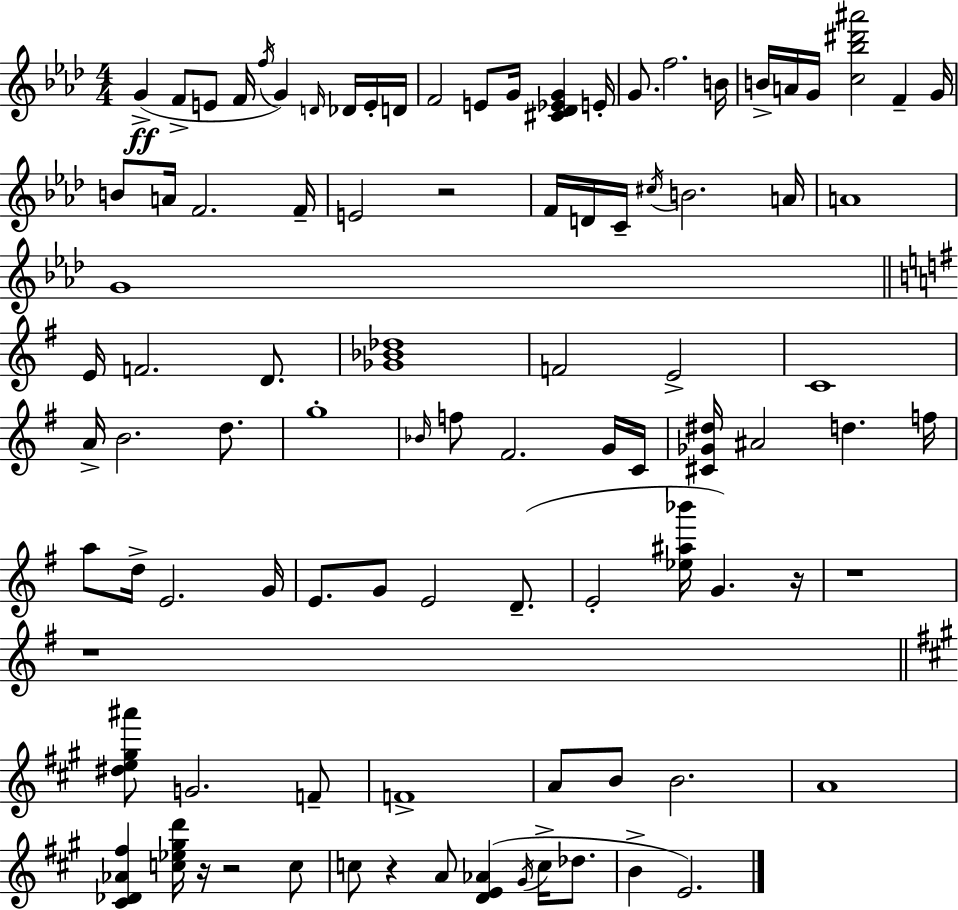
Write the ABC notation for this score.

X:1
T:
M:4/4
L:1/8
K:Ab
(!ff!!accent!G2 !accent!F =E F/2 {/f/2} G2) {=D/2} _D/2 .=E/2 =D/2 | F4 =E G/2 [^CD_EG]2 .=E/2 | G3/2 f6 =B/2 | !accent!=B/2 =A/2 G/2 [c_b^d'^a']4 !tenuto!F2 G/2 |
=B =A/2 F6 !tenuto!F/2 | =E4 z4 | F/2 =D/2 !tenuto!C/2 {/^c/2} =B6 =A/2 | =A8 |
G8 ||
K:G
E/2 =F6 D3/2 | [_G_B_d]8 | =F4 !accent!E4 | C8 |
!accent!A/2 B6 d3/2 | .g8 | {_B/2} =f ^F6 G/2 C/2 | [^C_G^d]/2 ^A4 =d3 =f/2 |
a !accent!d/2 E6 G/2 | E3/2 G E4 (!tenuto!D3/2 | .E4 [_e^a_b']/2 G3) z/2 | z8 |
z8 ||
K:A
[^deg^a'] =G6 !tenuto!=F | !accent!=F8 | A B B6 | A8 |
[C_D_Af]2 [=c_eg=d']/2 z/2 z4 =c | =c z2 A ([DE_A]2 {/G/2} !accent!=c/2 _d3/2 | !accent!B2 E6) |]